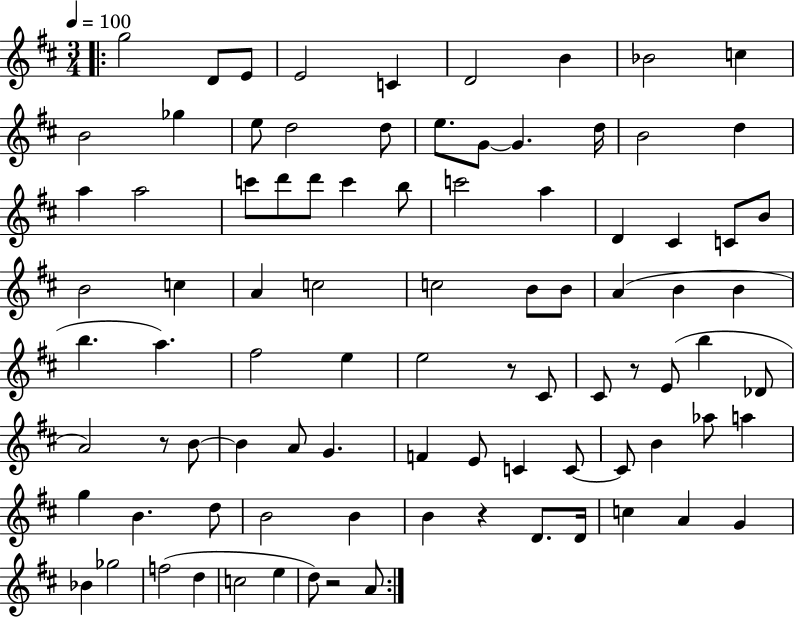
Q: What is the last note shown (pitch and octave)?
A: A4